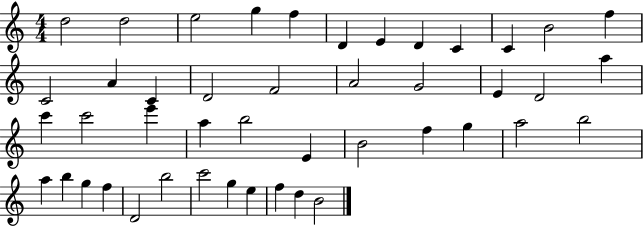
D5/h D5/h E5/h G5/q F5/q D4/q E4/q D4/q C4/q C4/q B4/h F5/q C4/h A4/q C4/q D4/h F4/h A4/h G4/h E4/q D4/h A5/q C6/q C6/h E6/q A5/q B5/h E4/q B4/h F5/q G5/q A5/h B5/h A5/q B5/q G5/q F5/q D4/h B5/h C6/h G5/q E5/q F5/q D5/q B4/h